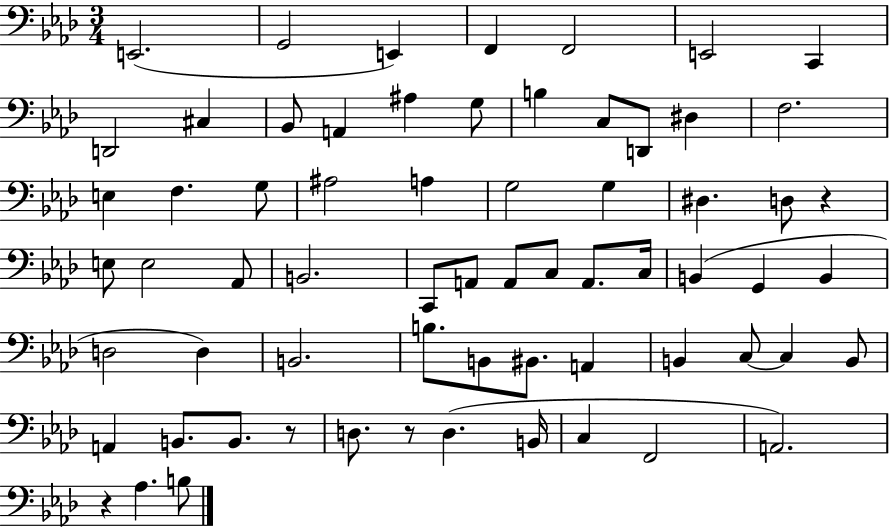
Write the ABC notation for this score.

X:1
T:
M:3/4
L:1/8
K:Ab clef=bass
(=E,,6 | G,,4 =E,,2) | F,,2 F,,4 | =E,,4 C,,2 |
=D,,4 ^C,2 | B,, =A,,2 ^A,2 G, | =B,2 C, =D,, ^D,2 | F,6 |
=E,2 F,3 G, | ^A,4 =A,2 | G,4 G,2 | ^D,3 =D, z2 |
=E, =E,4 A,, | =B,,6 | C,, =A,, =A,, C, =A,,3/2 C,/2 | (=B,,2 G,,2 =B,,2 |
=D,4 =D,2) | =B,,6 | =B,3/2 =B,, ^B,,3/2 =A,,2 | =B,,2 C,- C,2 =B,, |
=A,,2 =B,,3/2 =B,,3/2 z | =D,3/2 z (=D,3 =B,,/2 | C,2 F,,4 | =A,,6) |
z2 A,3 =B, |]